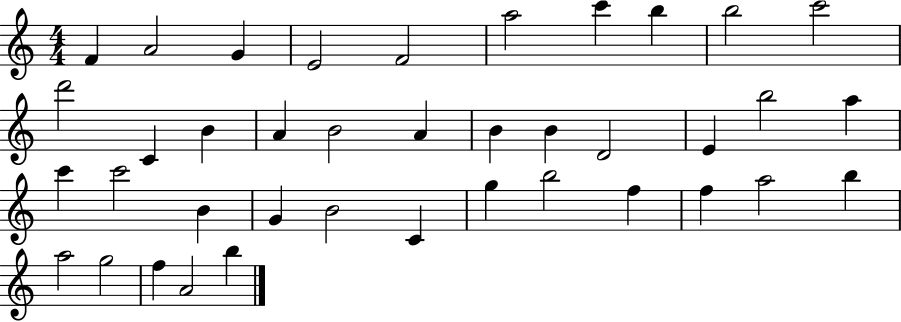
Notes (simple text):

F4/q A4/h G4/q E4/h F4/h A5/h C6/q B5/q B5/h C6/h D6/h C4/q B4/q A4/q B4/h A4/q B4/q B4/q D4/h E4/q B5/h A5/q C6/q C6/h B4/q G4/q B4/h C4/q G5/q B5/h F5/q F5/q A5/h B5/q A5/h G5/h F5/q A4/h B5/q